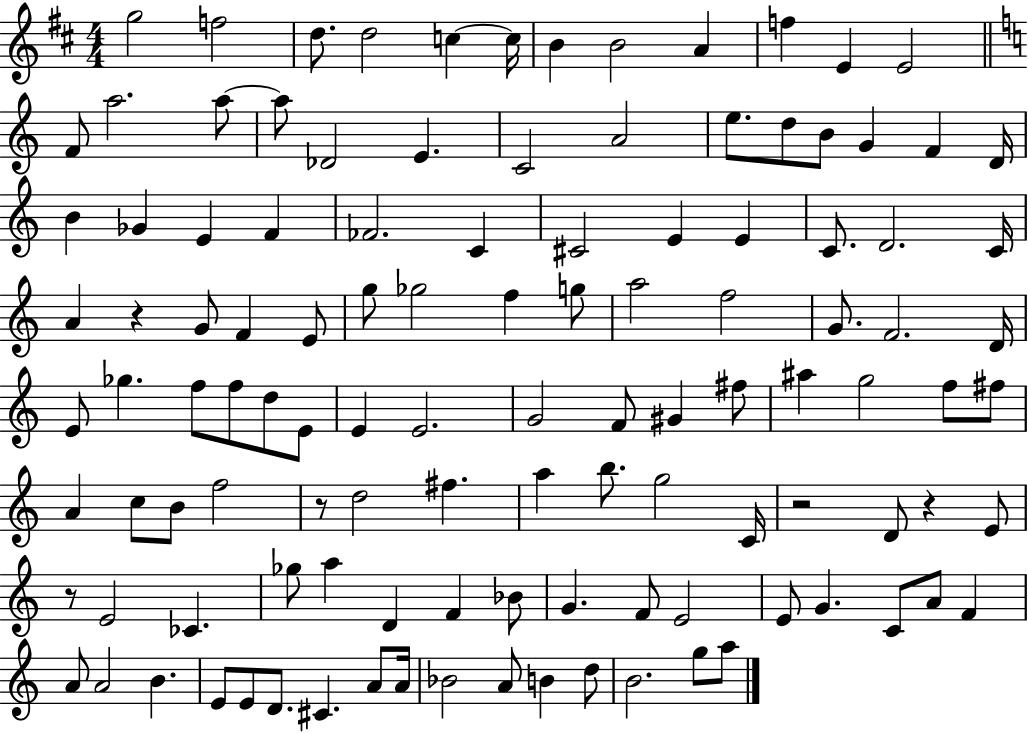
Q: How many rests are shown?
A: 5